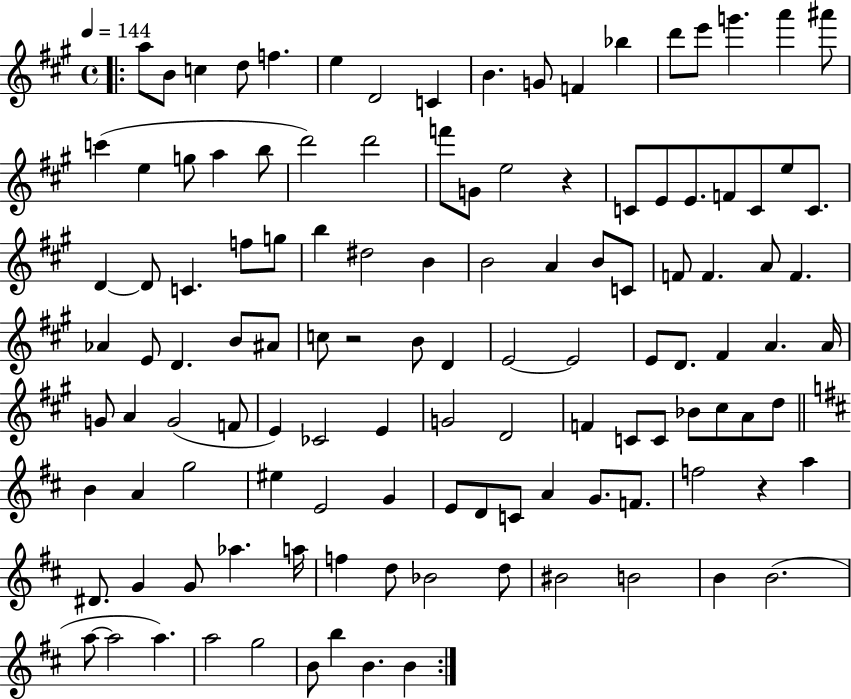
A5/e B4/e C5/q D5/e F5/q. E5/q D4/h C4/q B4/q. G4/e F4/q Bb5/q D6/e E6/e G6/q. A6/q A#6/e C6/q E5/q G5/e A5/q B5/e D6/h D6/h F6/e G4/e E5/h R/q C4/e E4/e E4/e. F4/e C4/e E5/e C4/e. D4/q D4/e C4/q. F5/e G5/e B5/q D#5/h B4/q B4/h A4/q B4/e C4/e F4/e F4/q. A4/e F4/q. Ab4/q E4/e D4/q. B4/e A#4/e C5/e R/h B4/e D4/q E4/h E4/h E4/e D4/e. F#4/q A4/q. A4/s G4/e A4/q G4/h F4/e E4/q Cb4/h E4/q G4/h D4/h F4/q C4/e C4/e Bb4/e C#5/e A4/e D5/e B4/q A4/q G5/h E#5/q E4/h G4/q E4/e D4/e C4/e A4/q G4/e. F4/e. F5/h R/q A5/q D#4/e. G4/q G4/e Ab5/q. A5/s F5/q D5/e Bb4/h D5/e B#4/h B4/h B4/q B4/h. A5/e A5/h A5/q. A5/h G5/h B4/e B5/q B4/q. B4/q